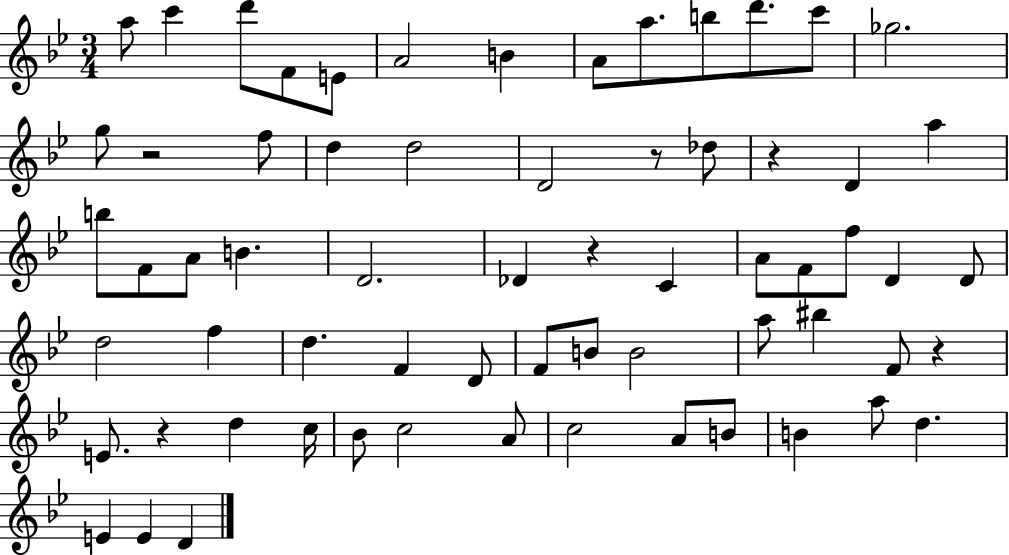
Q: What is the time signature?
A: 3/4